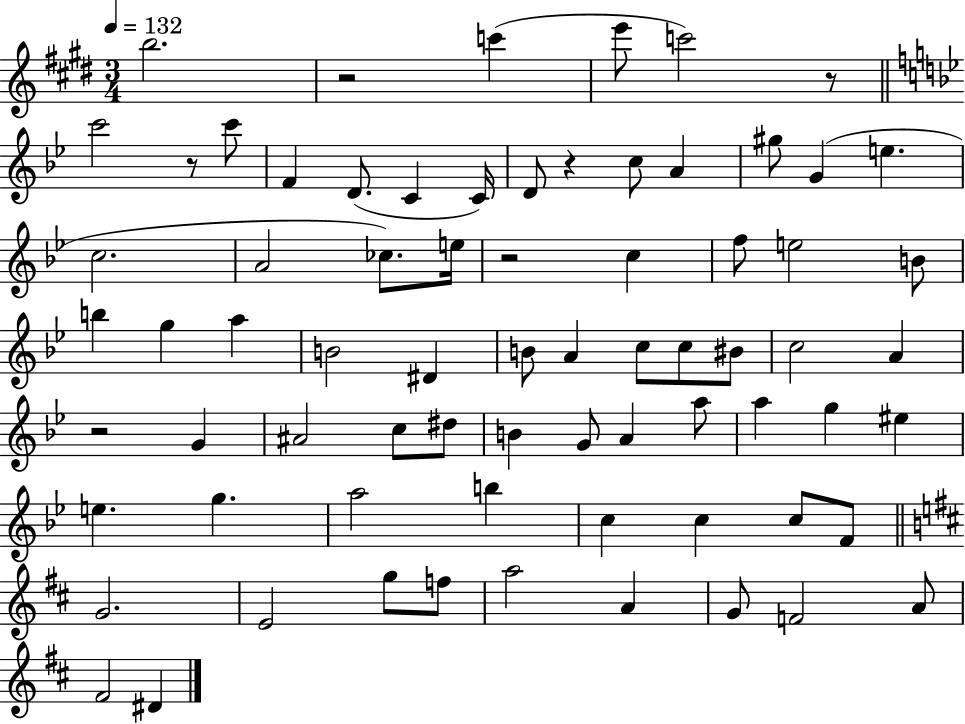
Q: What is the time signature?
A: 3/4